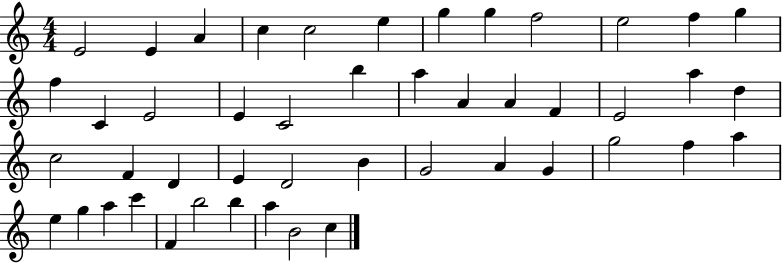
X:1
T:
M:4/4
L:1/8
K:C
E4 E2 A2 | c2 c4 e2 | g2 g2 f4 | e4 f2 g2 |
f2 C2 E4 | E2 C4 b2 | a2 A2 A2 F2 | E4 a2 d2 |
c4 F2 D2 | E2 D4 B2 | G4 A2 G2 | g4 f2 a2 |
e2 g2 a2 c'2 | F2 b4 b2 | a2 B4 c2 |]